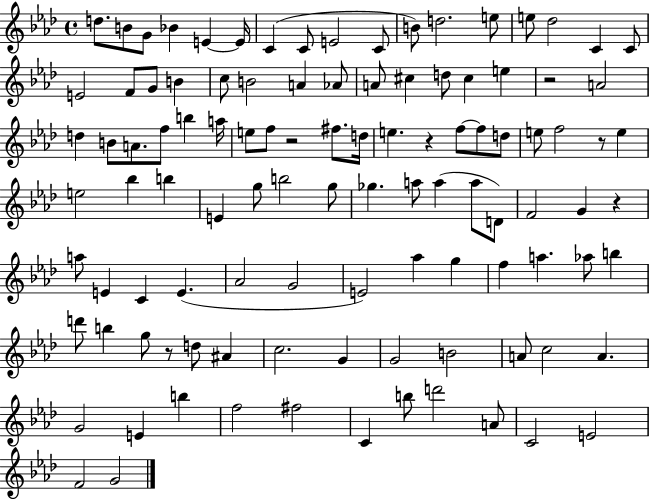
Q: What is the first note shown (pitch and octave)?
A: D5